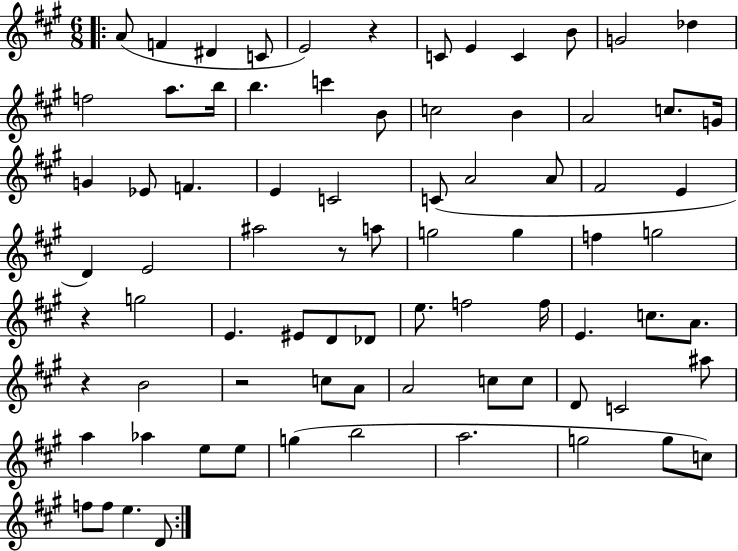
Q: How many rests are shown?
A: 5